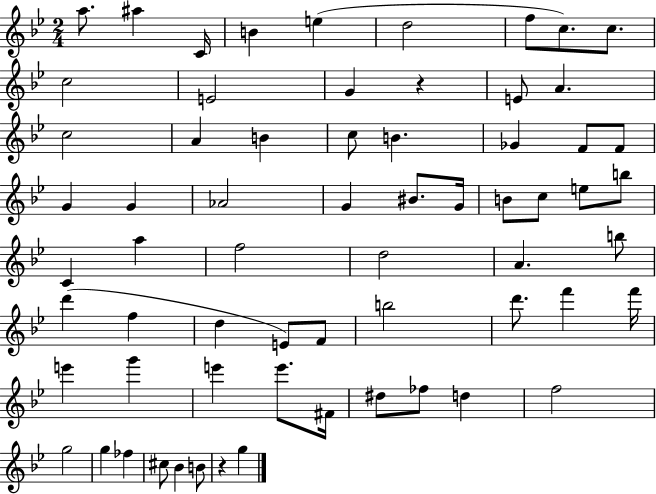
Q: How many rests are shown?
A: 2